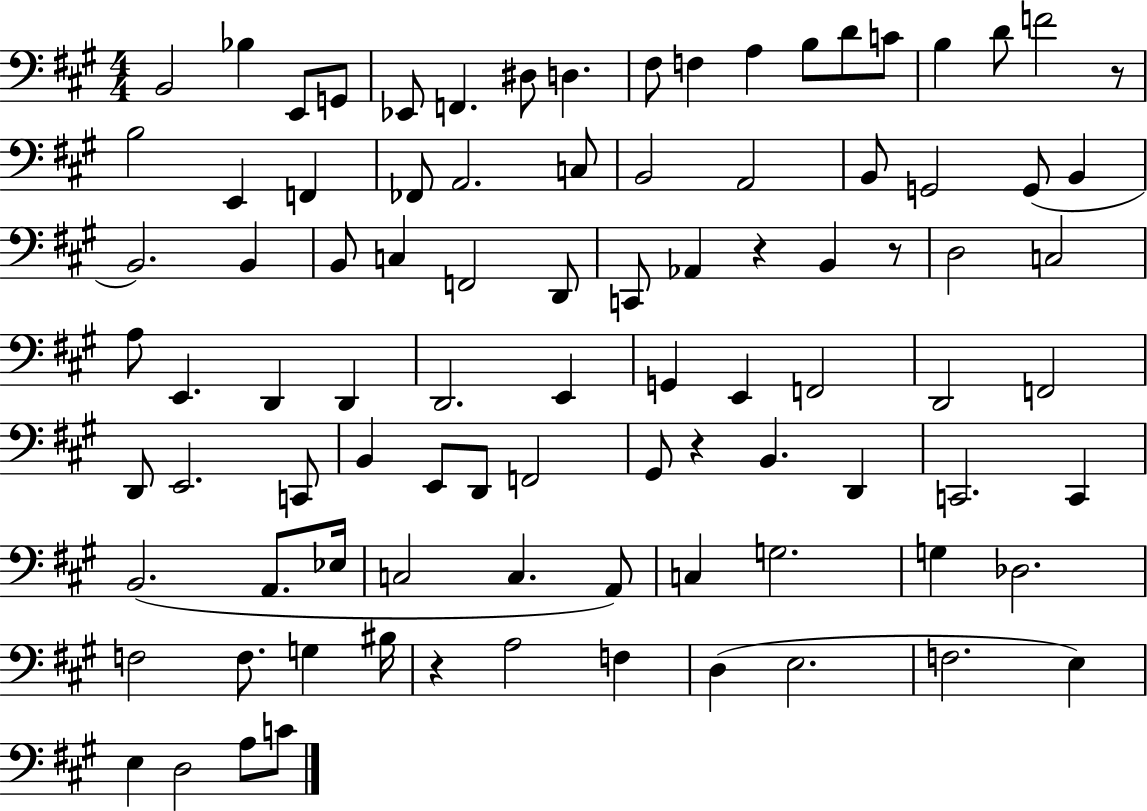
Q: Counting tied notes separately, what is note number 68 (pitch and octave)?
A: C3